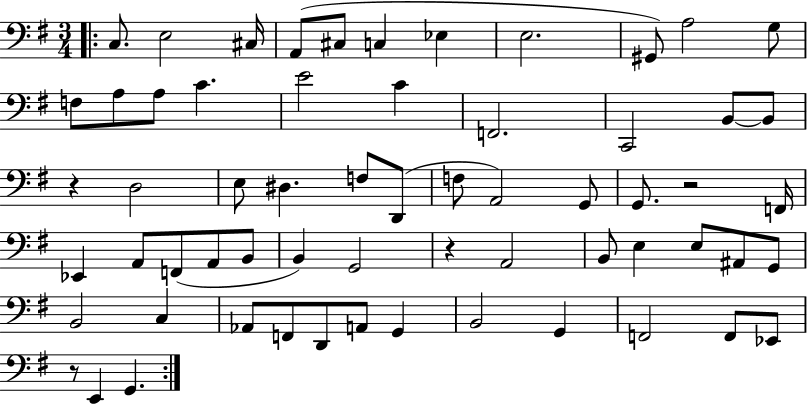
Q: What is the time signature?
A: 3/4